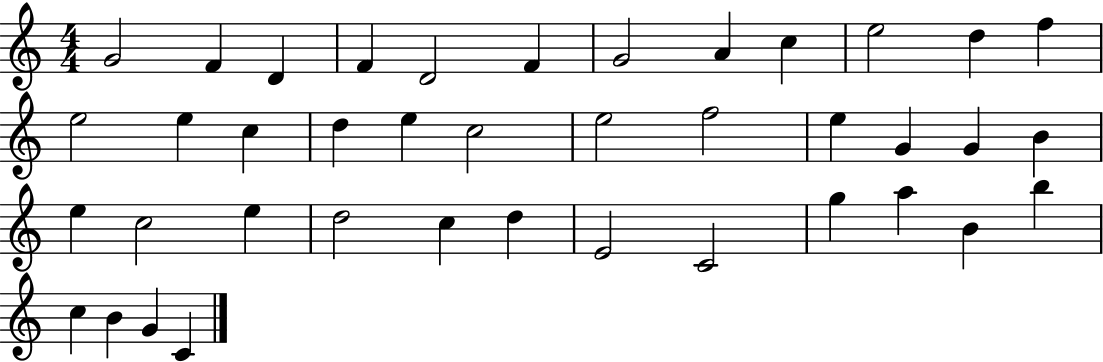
G4/h F4/q D4/q F4/q D4/h F4/q G4/h A4/q C5/q E5/h D5/q F5/q E5/h E5/q C5/q D5/q E5/q C5/h E5/h F5/h E5/q G4/q G4/q B4/q E5/q C5/h E5/q D5/h C5/q D5/q E4/h C4/h G5/q A5/q B4/q B5/q C5/q B4/q G4/q C4/q